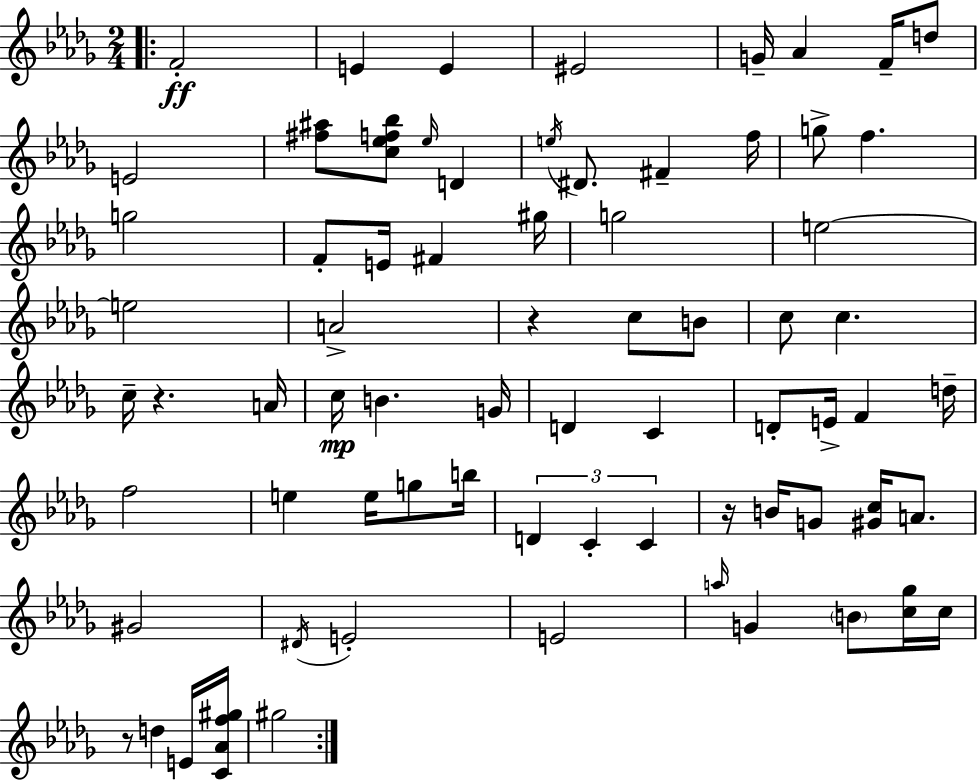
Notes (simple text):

F4/h E4/q E4/q E#4/h G4/s Ab4/q F4/s D5/e E4/h [F#5,A#5]/e [C5,Eb5,F5,Bb5]/e {Eb5/s} D4/q {E5/s} D#4/e. F#4/q F5/s G5/e F5/q. G5/h F4/e E4/s F#4/q G#5/s G5/h E5/h E5/h A4/h R/q C5/e B4/e C5/e C5/q. C5/s R/q. A4/s C5/s B4/q. G4/s D4/q C4/q D4/e E4/s F4/q D5/s F5/h E5/q E5/s G5/e B5/s 3(D4/q C4/q C4/q) R/s B4/s G4/e [G#4,C5]/s A4/e. G#4/h {D#4/s} E4/h E4/h {A5/s} G4/q B4/e [C5,Gb5]/s C5/s R/e D5/q E4/s [C4,Ab4,F5,G#5]/s G#5/h